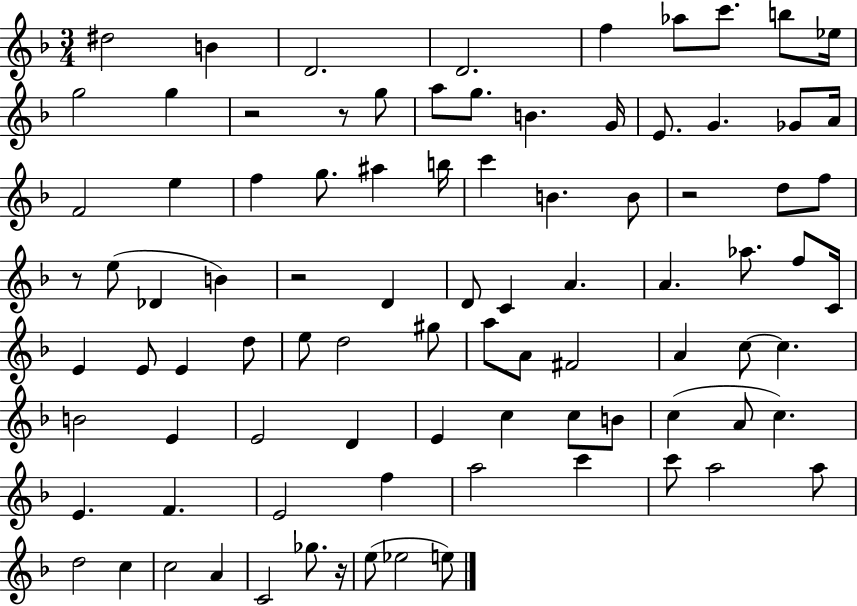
{
  \clef treble
  \numericTimeSignature
  \time 3/4
  \key f \major
  dis''2 b'4 | d'2. | d'2. | f''4 aes''8 c'''8. b''8 ees''16 | \break g''2 g''4 | r2 r8 g''8 | a''8 g''8. b'4. g'16 | e'8. g'4. ges'8 a'16 | \break f'2 e''4 | f''4 g''8. ais''4 b''16 | c'''4 b'4. b'8 | r2 d''8 f''8 | \break r8 e''8( des'4 b'4) | r2 d'4 | d'8 c'4 a'4. | a'4. aes''8. f''8 c'16 | \break e'4 e'8 e'4 d''8 | e''8 d''2 gis''8 | a''8 a'8 fis'2 | a'4 c''8~ c''4. | \break b'2 e'4 | e'2 d'4 | e'4 c''4 c''8 b'8 | c''4( a'8 c''4.) | \break e'4. f'4. | e'2 f''4 | a''2 c'''4 | c'''8 a''2 a''8 | \break d''2 c''4 | c''2 a'4 | c'2 ges''8. r16 | e''8( ees''2 e''8) | \break \bar "|."
}